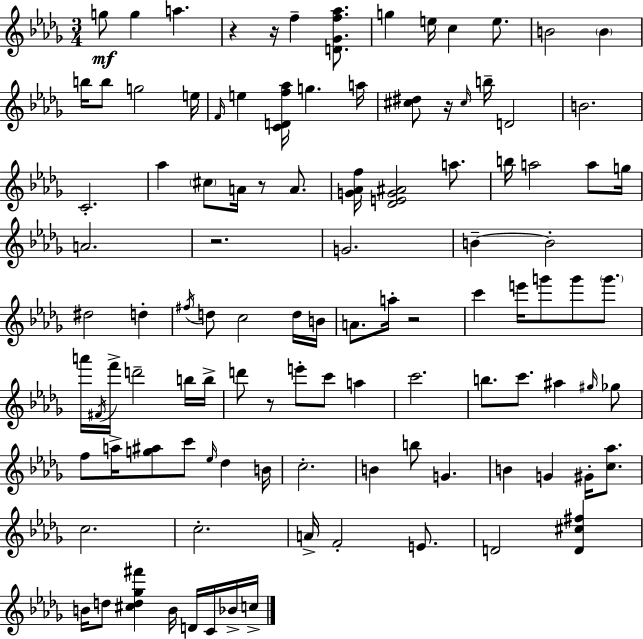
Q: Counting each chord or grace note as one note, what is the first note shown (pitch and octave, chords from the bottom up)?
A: G5